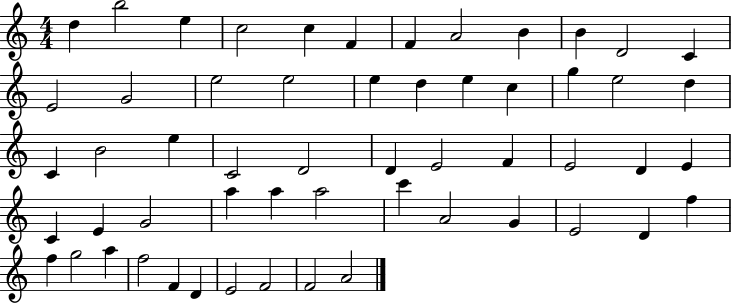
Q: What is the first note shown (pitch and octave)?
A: D5